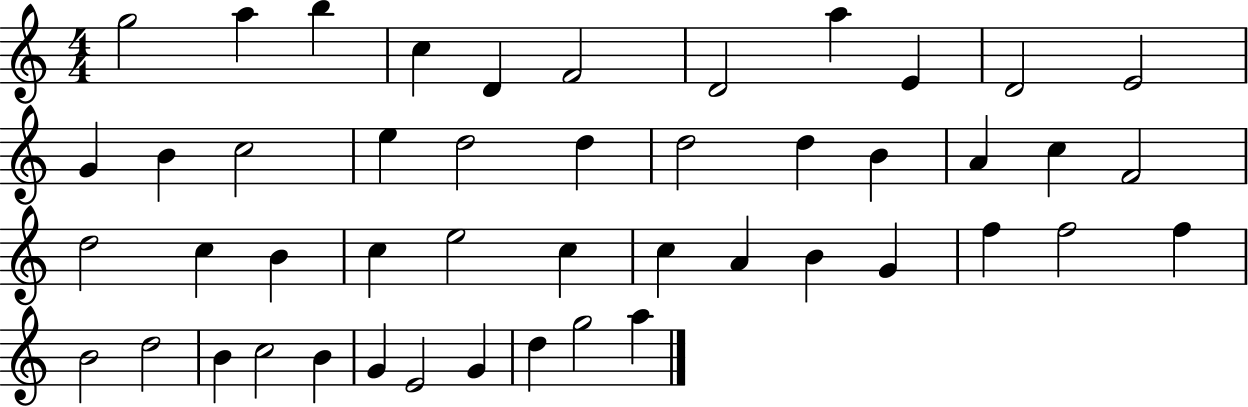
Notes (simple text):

G5/h A5/q B5/q C5/q D4/q F4/h D4/h A5/q E4/q D4/h E4/h G4/q B4/q C5/h E5/q D5/h D5/q D5/h D5/q B4/q A4/q C5/q F4/h D5/h C5/q B4/q C5/q E5/h C5/q C5/q A4/q B4/q G4/q F5/q F5/h F5/q B4/h D5/h B4/q C5/h B4/q G4/q E4/h G4/q D5/q G5/h A5/q